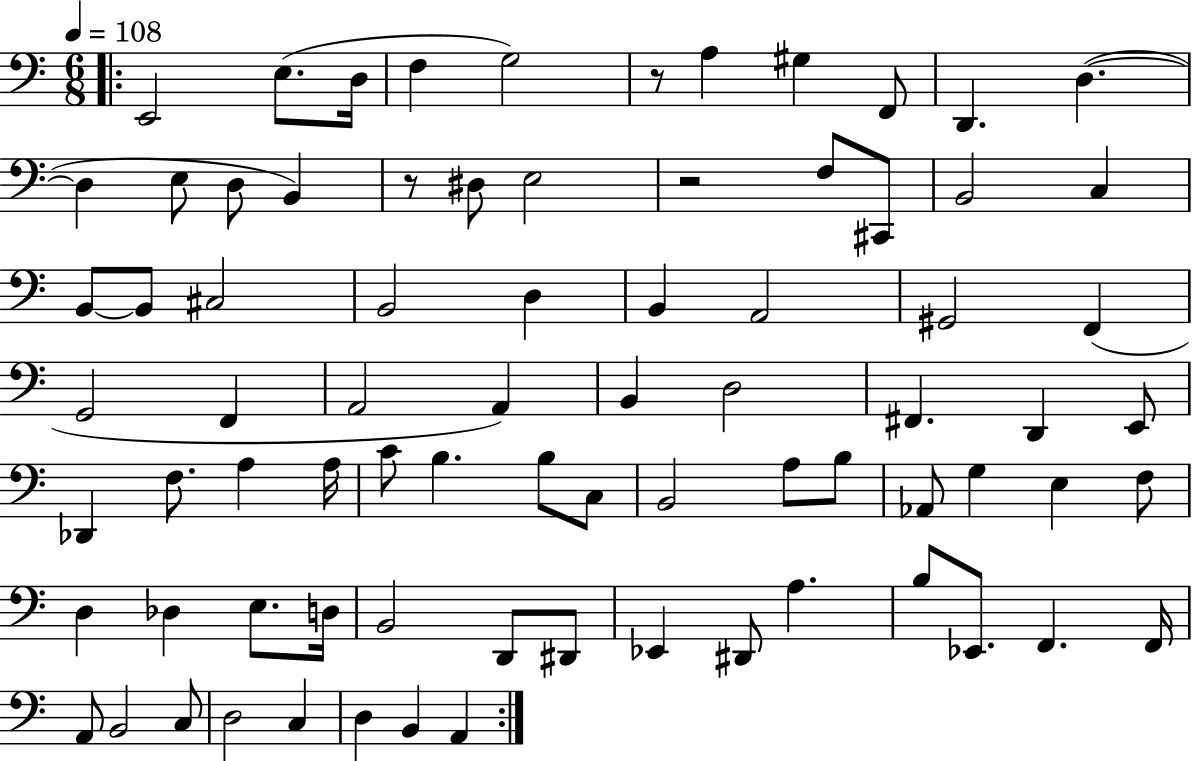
X:1
T:
M:6/8
L:1/8
Q:1/4=108
K:C clef=bass
|: E,,4 (E,3/2 D,/2 | F,2 G,4) | z A,2 ^G,2 F,, | D,,3 (D,3- |
D,2 E, D, B,,2) | z ^D, E,4 | z4 F, ^C,, | B,,4 C,2 |
B,,- B,, ^C,4 | B,,4 D,2 | B,,2 A,,4 | ^G,,4 (F,,2 |
G,,4 F,,2 | A,,4 A,,2) | B,,2 D,4 | ^F,,3 D,,2 E,, |
_D,,2 F,3/2 A,2 A,/2 | C B,3 B, C, | B,,4 A, B, | _A,, G,2 E,2 F, |
D,2 _D,2 E,3/2 =D,/2 | B,,4 D,, ^D,, | _E,,2 ^D,, A,3 | B, _E,,3/2 F,,3 F,,/2 |
A,, B,,4 C, | D,4 C,2 | D,2 B,,2 A,,2 :|